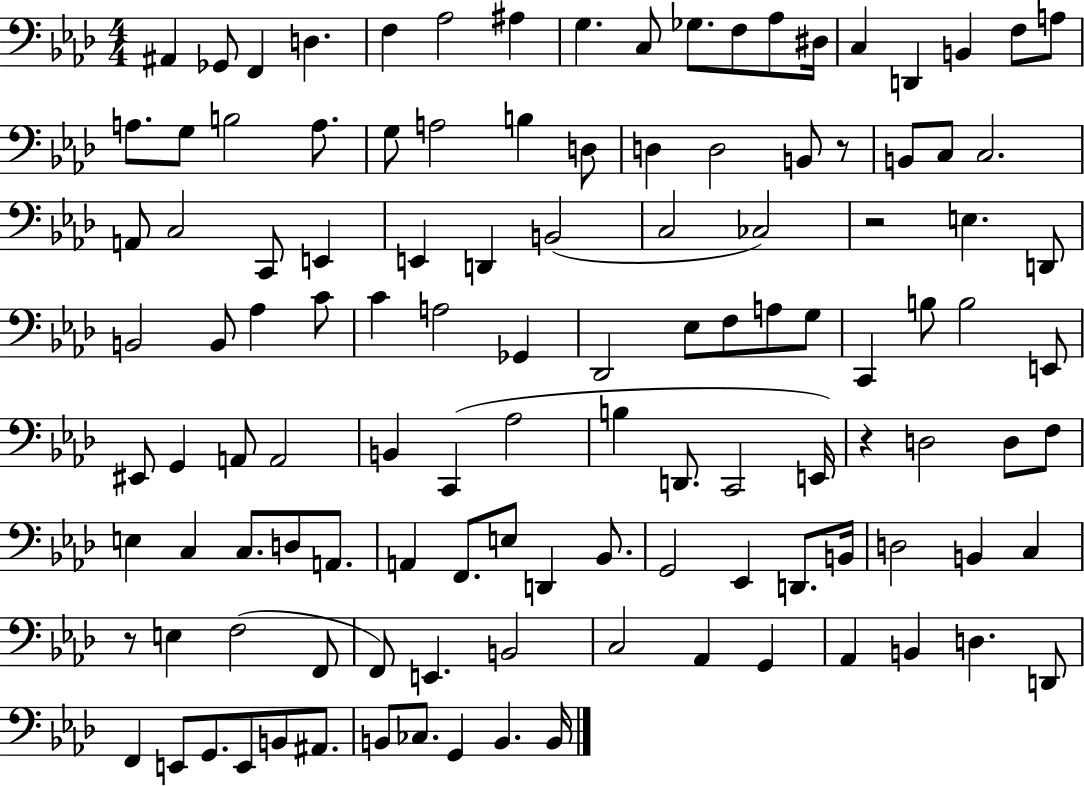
A#2/q Gb2/e F2/q D3/q. F3/q Ab3/h A#3/q G3/q. C3/e Gb3/e. F3/e Ab3/e D#3/s C3/q D2/q B2/q F3/e A3/e A3/e. G3/e B3/h A3/e. G3/e A3/h B3/q D3/e D3/q D3/h B2/e R/e B2/e C3/e C3/h. A2/e C3/h C2/e E2/q E2/q D2/q B2/h C3/h Cb3/h R/h E3/q. D2/e B2/h B2/e Ab3/q C4/e C4/q A3/h Gb2/q Db2/h Eb3/e F3/e A3/e G3/e C2/q B3/e B3/h E2/e E#2/e G2/q A2/e A2/h B2/q C2/q Ab3/h B3/q D2/e. C2/h E2/s R/q D3/h D3/e F3/e E3/q C3/q C3/e. D3/e A2/e. A2/q F2/e. E3/e D2/q Bb2/e. G2/h Eb2/q D2/e. B2/s D3/h B2/q C3/q R/e E3/q F3/h F2/e F2/e E2/q. B2/h C3/h Ab2/q G2/q Ab2/q B2/q D3/q. D2/e F2/q E2/e G2/e. E2/e B2/e A#2/e. B2/e Cb3/e. G2/q B2/q. B2/s